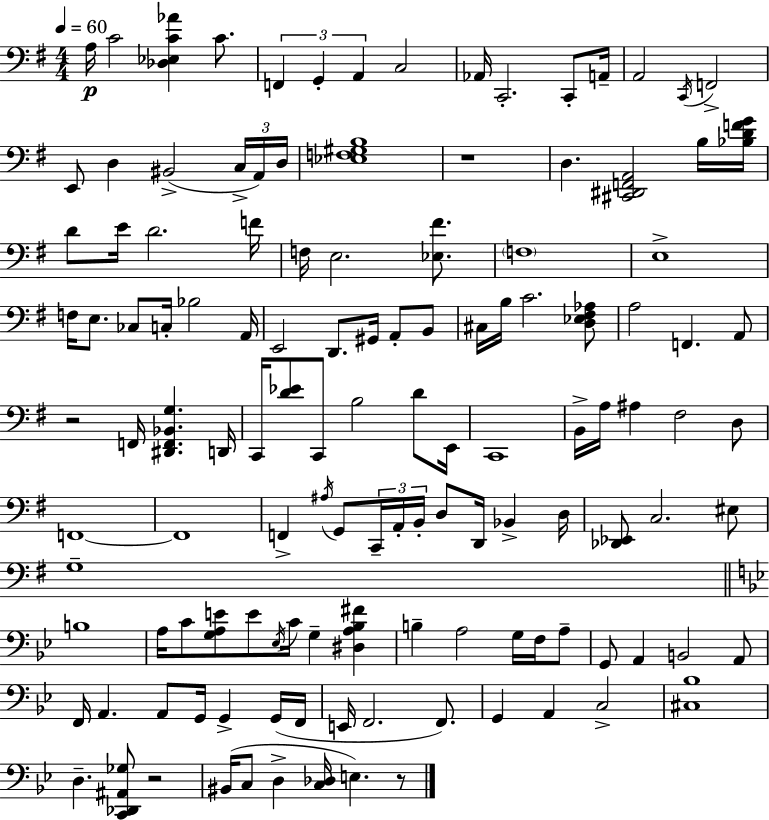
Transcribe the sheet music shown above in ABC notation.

X:1
T:
M:4/4
L:1/8
Q:1/4=60
K:G clef=bass
!p!A,/2 C4 [_D,_E,C_A]2 C3/2 | (3=F,,2 .G,,2 A,,2 C,4 | _A,,/2 .C,,6 .C,, !tenuto!=A,,/2 | A,,4 {/C,,/2} !accent!=F,,4 |
E,, D,2 (!accent!^B,,4 (3!accent!C,/2 A,,/2) D,/2 | [_E,=F,^G,B,]8 | z8 | D,3 [^C,,^D,,=F,,A,,]4 B,/2 [_B,=D=FG]/2 |
D E/2 D6 =F/2 | =F,/2 E,6 [_E,^F]3/2 | =F,8 | !accent!E,8 |
=F,/2 E,3/2 _C, .=C,/2 _B,4 A,,/2 | E,,4 D,,3/2 ^G,,/2 .A,, B,, | ^C,/2 B,/2 =C6 [D,_E,F,_A,] | A,4 =F,,3 A,, |
z4 =F,,/2 [^D,,=F,,_B,,G,]3 =D,,/2 | C,,/2 [D_E] C,, B,4 D =E,,/2 | C,,8 | !accent!B,,/2 A,/2 ^A,2 F,4 D, |
=F,,8- | =F,,8 | !accent!=F,,2 {/^A,/2} G,, (3!tenuto!C,,/2 .=A,,/2 .B,,/2 D, D,,/2 !accent!_B,,2 D,/2 | [_D,,_E,,] C,6 ^E, |
!tenuto!G,8 ||
K:Bb clef=bass
=B,8 | A,/2 C [G,A,=E] =E {/_E,/2} C/2 !tenuto!G,2 [^D,A,B,^F]2 | !tenuto!=B,2 A,4 G,/2 F,/2 !tenuto!A, | G,, A,,2 =B,,4 A,, |
F,,/2 A,,3 A,, G,,/2 !accent!G,,2 (G,,/2 F,,/2 | =E,,/2 F,,6 F,,3/2) | G,,2 A,,2 !accent!C,4 | [^C,B,]8 |
!tenuto!D,3 [C,,_D,,^A,,_G,] z4 | (^B,,/2 C, !accent!D,2 [C,_D,]/2 =E,3) z |]